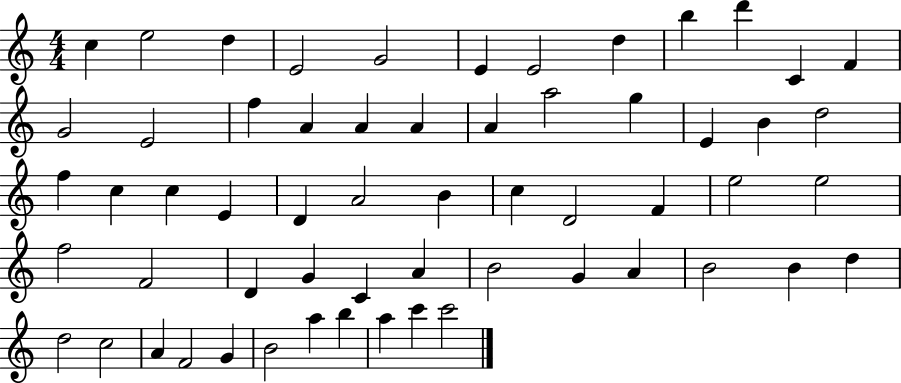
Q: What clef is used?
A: treble